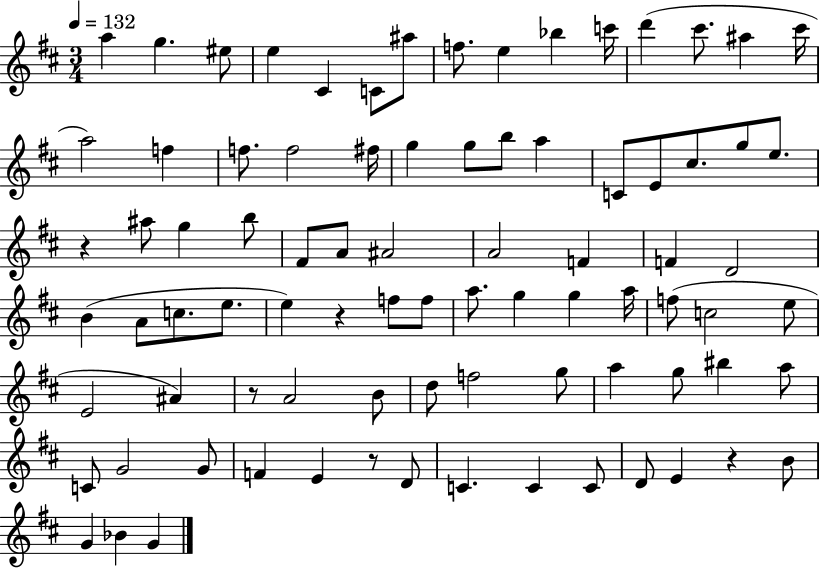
X:1
T:
M:3/4
L:1/8
Q:1/4=132
K:D
a2 g3 ^e | e2 C2 =C ^a | =f3/2 e2 _b2 =c'/2 | (d'2 c'3/2 ^a2 c'/2 |
a4) =f2 | =f3/2 =f4 ^f/2 | g2 g b a2 | =C E ^c3/2 g e3/2 |
z2 ^a g2 b | F A ^A4 | A4 =F2 | =F2 D4 |
(B2 A =c3/2 e3/2 | e2) z2 =f =f | a3/2 g2 g2 a/2 | (=f =c4 e |
E4 ^A2) | z A4 B | d =f4 g | a2 g ^b2 a |
=C G4 G | =F2 E2 z D | =C3 =C2 =C | D E2 z2 B |
G2 _B2 G2 |]